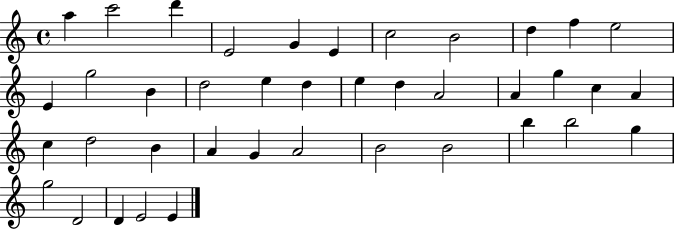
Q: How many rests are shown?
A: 0